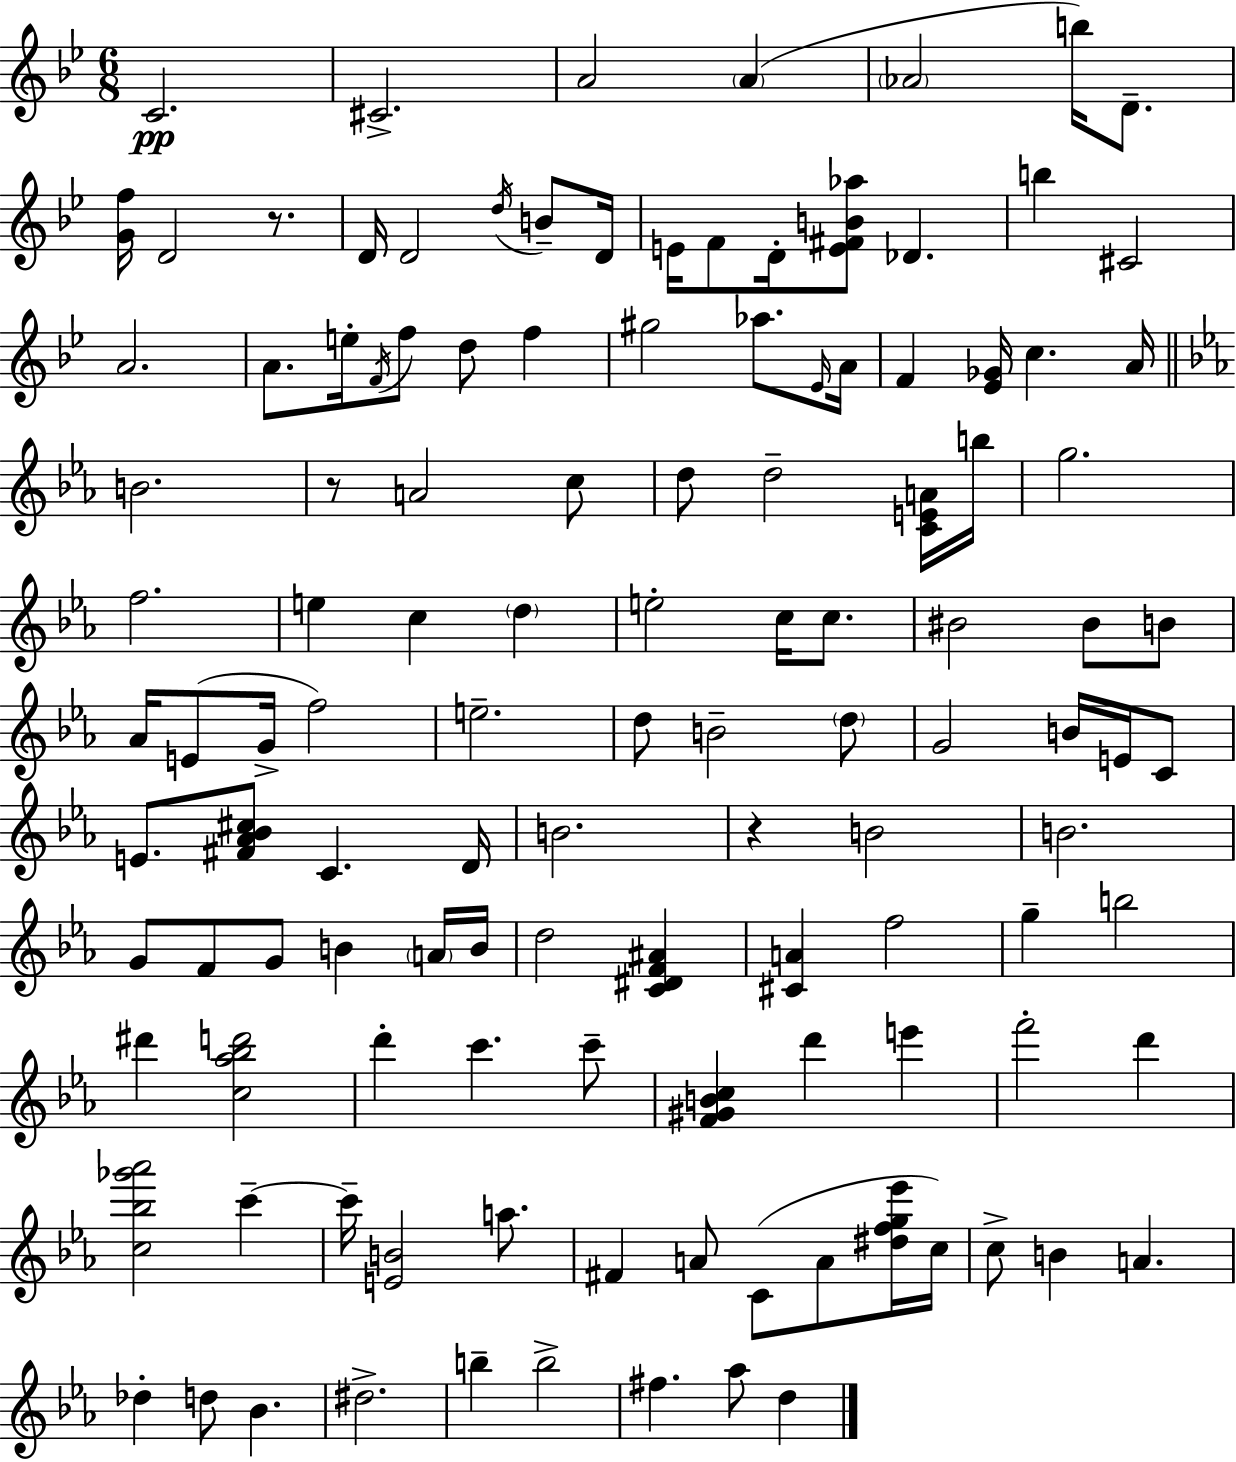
C4/h. C#4/h. A4/h A4/q Ab4/h B5/s D4/e. [G4,F5]/s D4/h R/e. D4/s D4/h {D5/s} B4/e D4/s E4/s F4/e D4/s [E4,F#4,B4,Ab5]/e Db4/q. B5/q C#4/h A4/h. A4/e. E5/s {F4/s} F5/e D5/e F5/q G#5/h Ab5/e. {Eb4/s} A4/s F4/q [Eb4,Gb4]/s C5/q. A4/s B4/h. R/e A4/h C5/e D5/e D5/h [C4,E4,A4]/s B5/s G5/h. F5/h. E5/q C5/q D5/q E5/h C5/s C5/e. B#4/h B#4/e B4/e Ab4/s E4/e G4/s F5/h E5/h. D5/e B4/h D5/e G4/h B4/s E4/s C4/e E4/e. [F#4,Ab4,Bb4,C#5]/e C4/q. D4/s B4/h. R/q B4/h B4/h. G4/e F4/e G4/e B4/q A4/s B4/s D5/h [C4,D#4,F4,A#4]/q [C#4,A4]/q F5/h G5/q B5/h D#6/q [C5,Ab5,Bb5,D6]/h D6/q C6/q. C6/e [F4,G#4,B4,C5]/q D6/q E6/q F6/h D6/q [C5,Bb5,Gb6,Ab6]/h C6/q C6/s [E4,B4]/h A5/e. F#4/q A4/e C4/e A4/e [D#5,F5,G5,Eb6]/s C5/s C5/e B4/q A4/q. Db5/q D5/e Bb4/q. D#5/h. B5/q B5/h F#5/q. Ab5/e D5/q